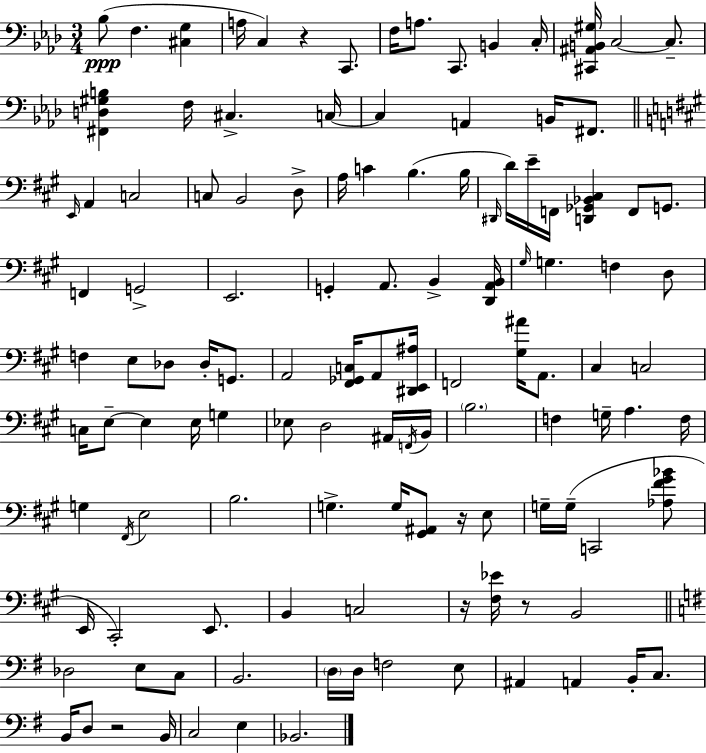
Bb3/e F3/q. [C#3,G3]/q A3/s C3/q R/q C2/e. F3/s A3/e. C2/e. B2/q C3/s [C#2,A#2,B2,G#3]/s C3/h C3/e. [F#2,D3,G#3,B3]/q F3/s C#3/q. C3/s C3/q A2/q B2/s F#2/e. {E2/s} A2/q C3/h C3/e B2/h D3/e A3/s C4/q B3/q. B3/s {D#2/s} D4/s E4/s F2/s [D2,Gb2,Bb2,C#3]/q F2/e G2/e. F2/q G2/h E2/h. G2/q A2/e. B2/q [D2,A2,B2]/s {G#3/s} G3/q. F3/q D3/e F3/q E3/e Db3/e Db3/s G2/e. A2/h [F#2,Gb2,C3]/s A2/e [D#2,E2,A#3]/s F2/h [G#3,A#4]/s A2/e. C#3/q C3/h C3/s E3/e E3/q E3/s G3/q Eb3/e D3/h A#2/s {F2/s} B2/s B3/h. F3/q G3/s A3/q. F3/s G3/q {F#2/s} E3/h B3/h. G3/q. G3/s [G#2,A#2]/e R/s E3/e G3/s G3/s C2/h [Ab3,F#4,G#4,Bb4]/e E2/s C#2/h E2/e. B2/q C3/h R/s [F#3,Eb4]/s R/e B2/h Db3/h E3/e C3/e B2/h. D3/s D3/s F3/h E3/e A#2/q A2/q B2/s C3/e. B2/s D3/e R/h B2/s C3/h E3/q Bb2/h.